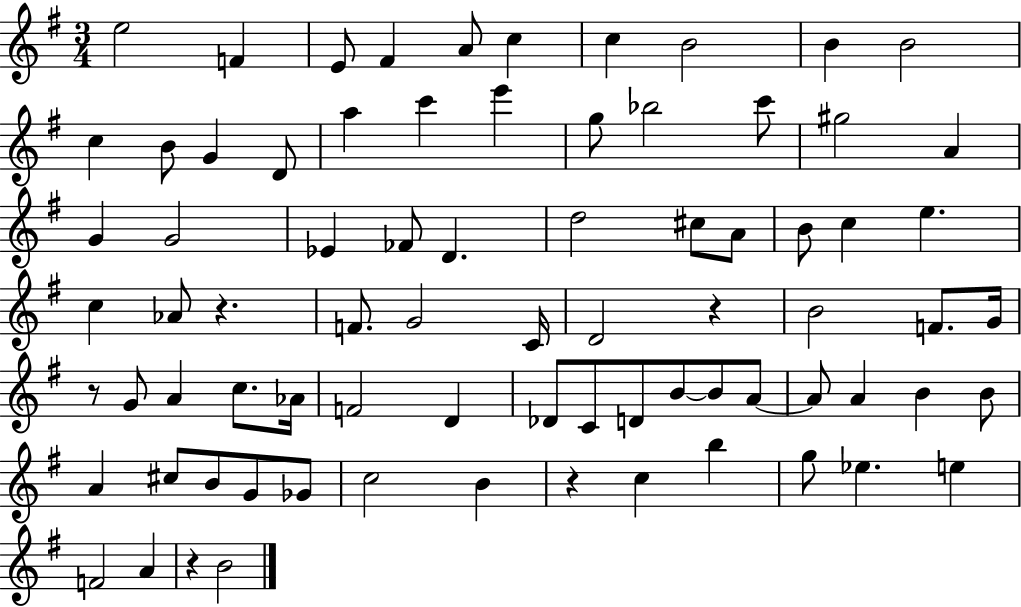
E5/h F4/q E4/e F#4/q A4/e C5/q C5/q B4/h B4/q B4/h C5/q B4/e G4/q D4/e A5/q C6/q E6/q G5/e Bb5/h C6/e G#5/h A4/q G4/q G4/h Eb4/q Fb4/e D4/q. D5/h C#5/e A4/e B4/e C5/q E5/q. C5/q Ab4/e R/q. F4/e. G4/h C4/s D4/h R/q B4/h F4/e. G4/s R/e G4/e A4/q C5/e. Ab4/s F4/h D4/q Db4/e C4/e D4/e B4/e B4/e A4/e A4/e A4/q B4/q B4/e A4/q C#5/e B4/e G4/e Gb4/e C5/h B4/q R/q C5/q B5/q G5/e Eb5/q. E5/q F4/h A4/q R/q B4/h